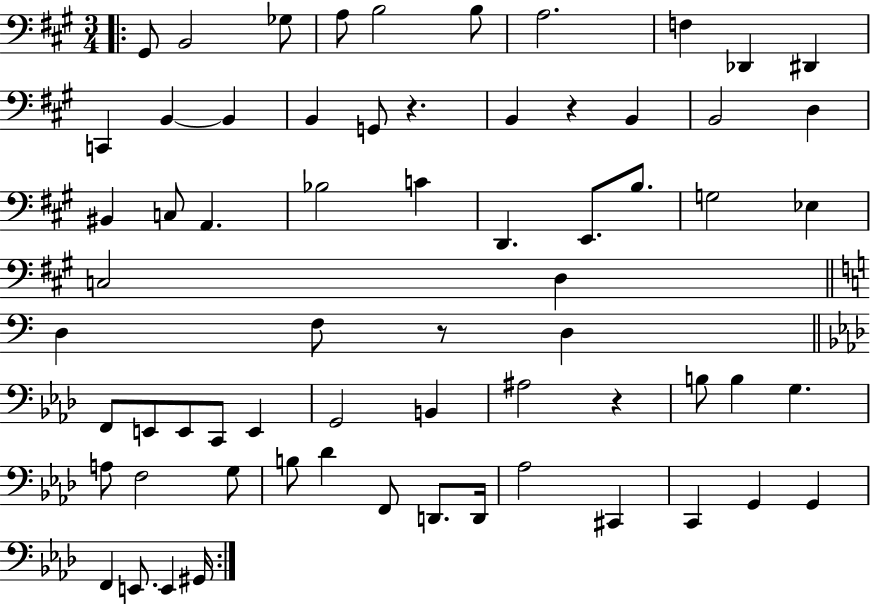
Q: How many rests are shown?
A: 4